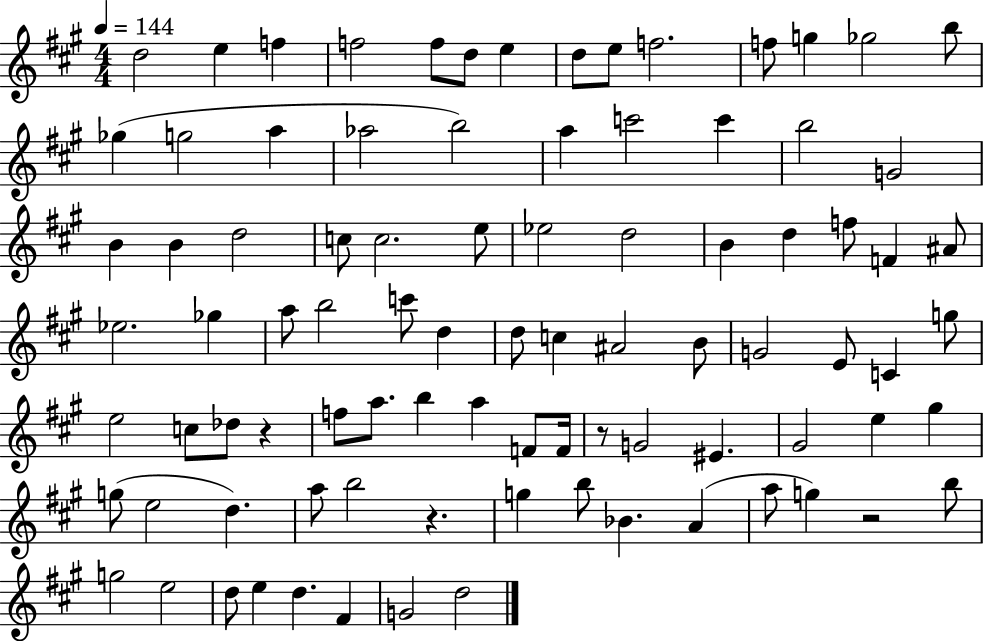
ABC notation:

X:1
T:
M:4/4
L:1/8
Q:1/4=144
K:A
d4 e2 =f2 | =f4 =f d e2 | d e =f6 | =f =g2 _g4 b |
(_g2 =g4 a2 | _a4 b4) | a2 =c'4 =c'2 | b4 =G4 |
B2 B2 d4 | =c =c6 e | _e4 d4 | B2 d2 =f =F2 ^A |
_e6 _g2 | a b4 =c' d2 | d =c2 ^A4 B | =G4 E =C2 =g |
e4 =c _d z2 | =f a3/2 b2 a2 =F =F/2 | z =G4 ^E3 | G4 e2 g2 |
(=g e4 d3) | a b4 z3 | =g2 b _B3 (A2 | a =g2) z4 b |
=g4 e4 | d e2 d3 F2 | =G4 d4 |]